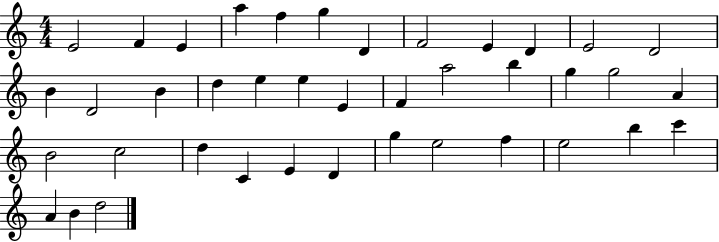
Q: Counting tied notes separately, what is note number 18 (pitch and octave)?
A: E5